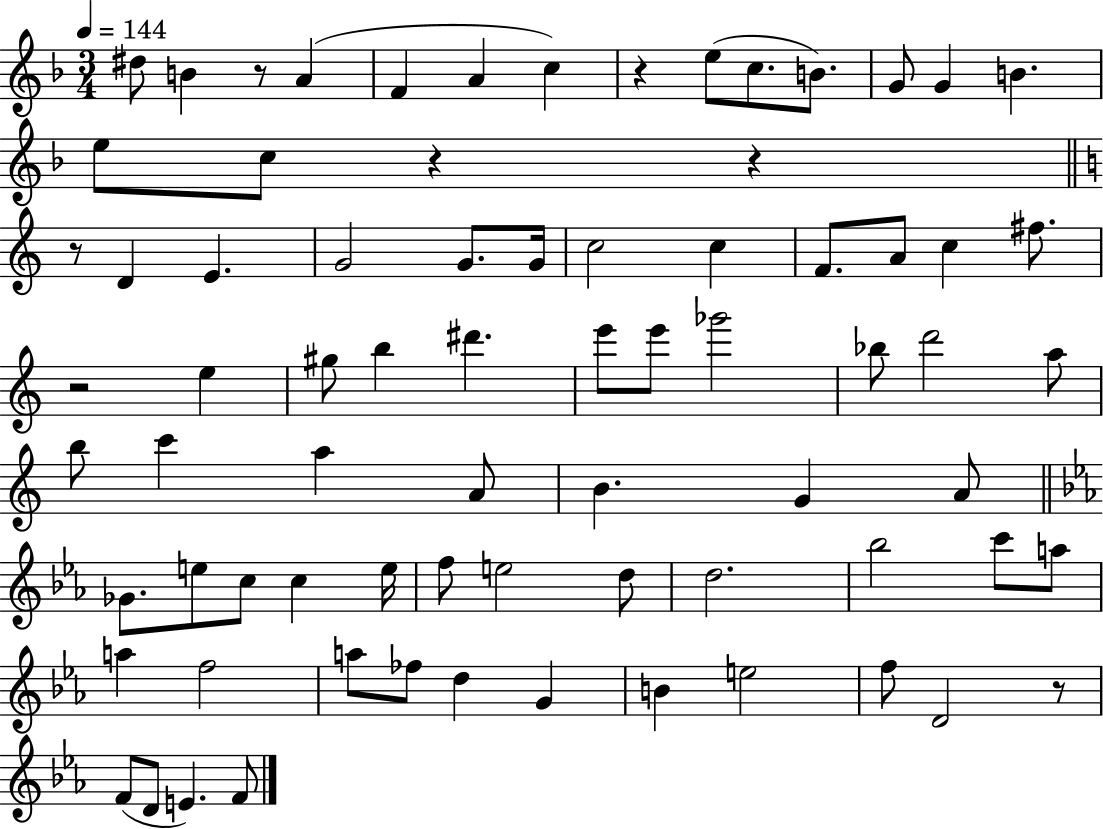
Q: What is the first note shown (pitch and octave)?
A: D#5